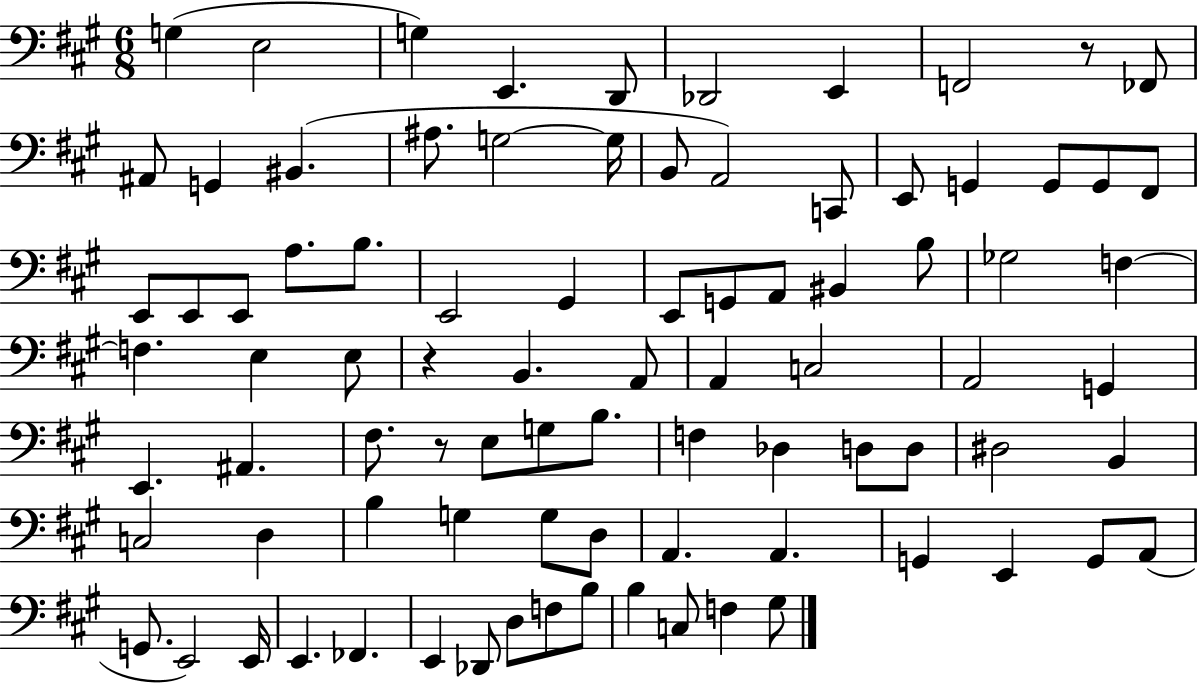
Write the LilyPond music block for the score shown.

{
  \clef bass
  \numericTimeSignature
  \time 6/8
  \key a \major
  g4( e2 | g4) e,4. d,8 | des,2 e,4 | f,2 r8 fes,8 | \break ais,8 g,4 bis,4.( | ais8. g2~ g16 | b,8 a,2) c,8 | e,8 g,4 g,8 g,8 fis,8 | \break e,8 e,8 e,8 a8. b8. | e,2 gis,4 | e,8 g,8 a,8 bis,4 b8 | ges2 f4~ | \break f4. e4 e8 | r4 b,4. a,8 | a,4 c2 | a,2 g,4 | \break e,4. ais,4. | fis8. r8 e8 g8 b8. | f4 des4 d8 d8 | dis2 b,4 | \break c2 d4 | b4 g4 g8 d8 | a,4. a,4. | g,4 e,4 g,8 a,8( | \break g,8. e,2) e,16 | e,4. fes,4. | e,4 des,8 d8 f8 b8 | b4 c8 f4 gis8 | \break \bar "|."
}